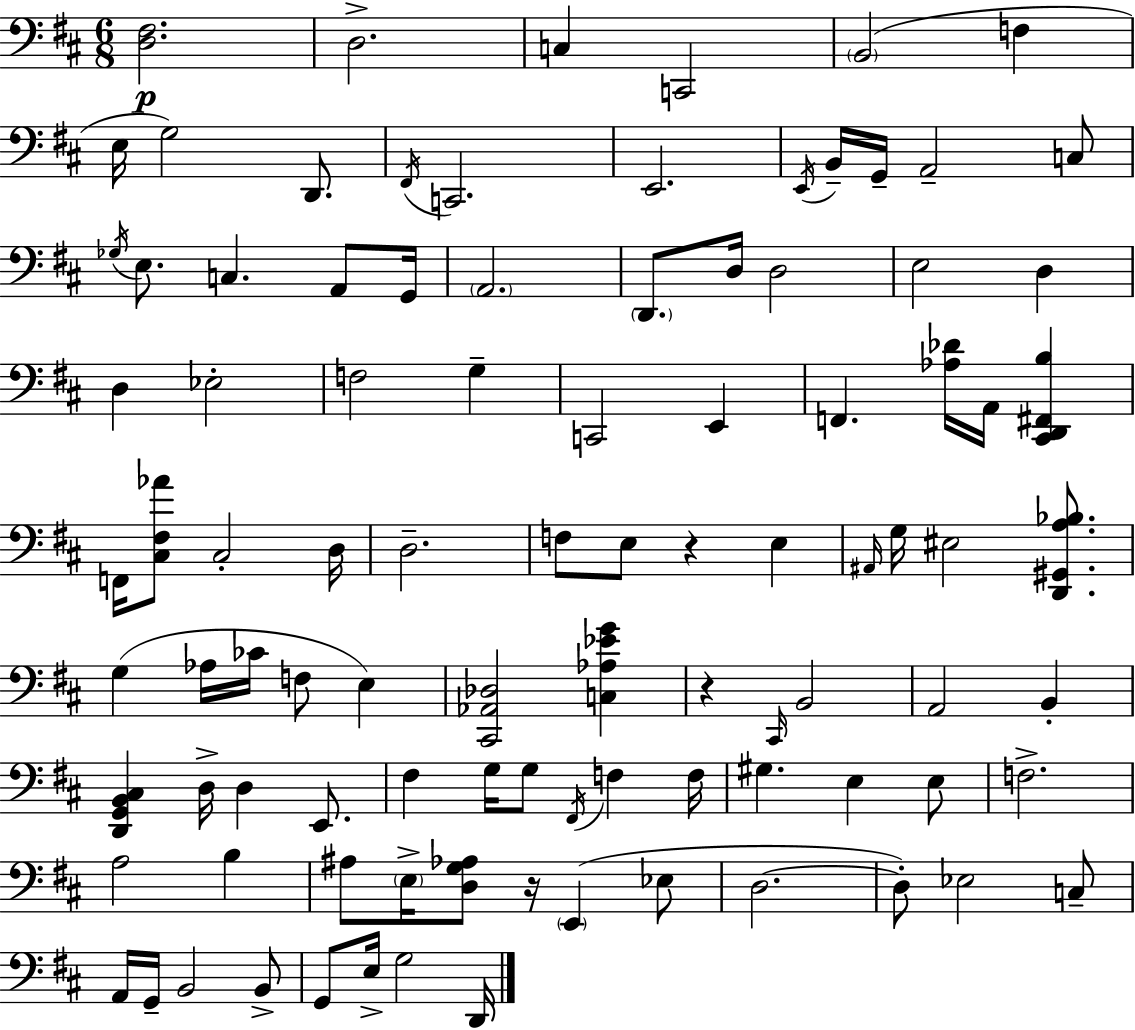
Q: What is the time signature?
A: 6/8